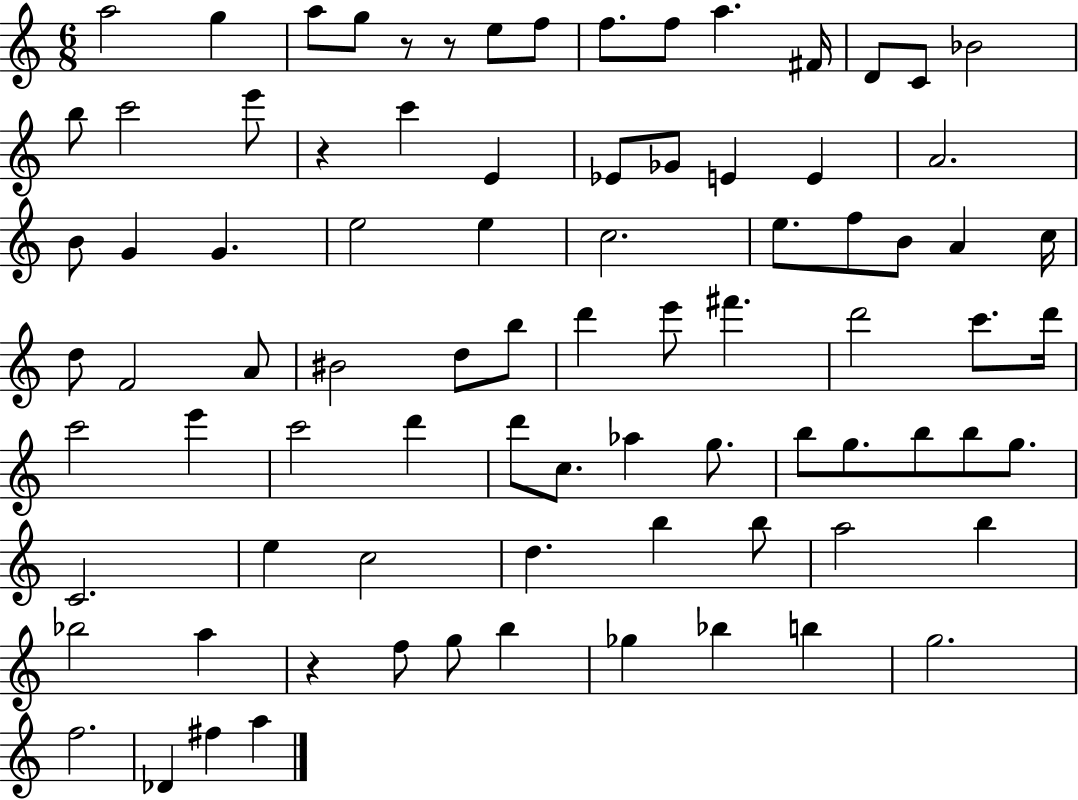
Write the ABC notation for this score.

X:1
T:
M:6/8
L:1/8
K:C
a4 g2 | a g z z e f | f3/2 f a3 ^F/2 | D C _B4 |
b c'4 e' | z2 c'2 E2 | _E _G =E2 =E2 | A6 |
B G2 G3 | e4 e2 | c6 | e3/2 f B A2 c/2 |
d F4 A | ^B4 d =b | d'2 e' ^f'3 | d'4 c'3/2 d'/2 |
c'4 e'2 | c'4 d'2 | d' c3/2 _a2 g3/2 | b g3/2 b b g3/2 |
C6 | e2 c4 | d3 b2 b | a4 b2 |
_b4 a2 | z2 f g b2 | _g2 _b2 =b2 | g6 |
f6 | _D2 ^f2 a2 |]